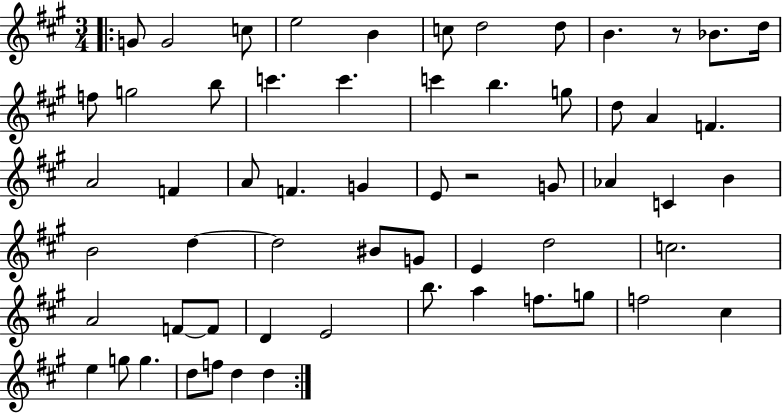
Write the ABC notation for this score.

X:1
T:
M:3/4
L:1/8
K:A
|: =G =G4 =c | e4 B2 | =c d4 d | B3 z _B3/2 d/2 |
=f =g4 b | =c'3 =c'3 | =c'2 b3 =g | d A2 =F3 |
A4 =F2 | A =F3 =G2 | E z4 =G | _A2 =C2 B2 |
B4 d2- | d4 ^B =G | E2 d4 | =c6 |
A4 =F- =F | D2 E4 | b3/2 a2 =f3/2 =g | =f4 c2 |
e2 =g =g3 | d =f d2 d2 :|